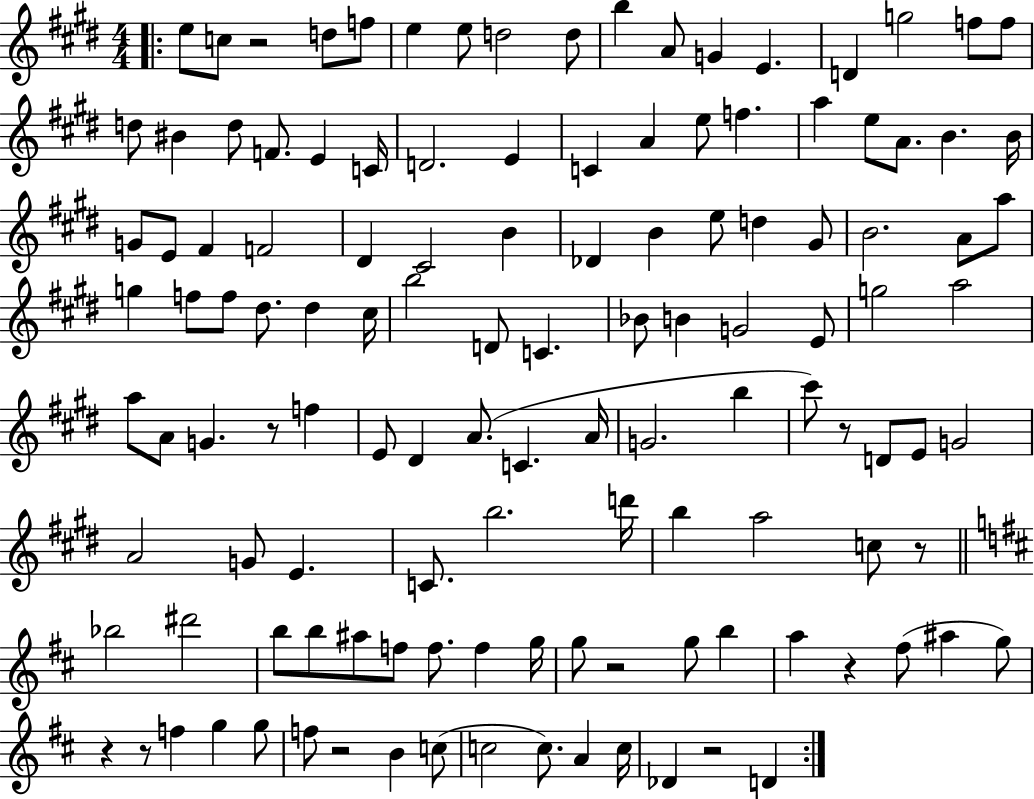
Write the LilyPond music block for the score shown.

{
  \clef treble
  \numericTimeSignature
  \time 4/4
  \key e \major
  \repeat volta 2 { \bar ".|:" e''8 c''8 r2 d''8 f''8 | e''4 e''8 d''2 d''8 | b''4 a'8 g'4 e'4. | d'4 g''2 f''8 f''8 | \break d''8 bis'4 d''8 f'8. e'4 c'16 | d'2. e'4 | c'4 a'4 e''8 f''4. | a''4 e''8 a'8. b'4. b'16 | \break g'8 e'8 fis'4 f'2 | dis'4 cis'2 b'4 | des'4 b'4 e''8 d''4 gis'8 | b'2. a'8 a''8 | \break g''4 f''8 f''8 dis''8. dis''4 cis''16 | b''2 d'8 c'4. | bes'8 b'4 g'2 e'8 | g''2 a''2 | \break a''8 a'8 g'4. r8 f''4 | e'8 dis'4 a'8.( c'4. a'16 | g'2. b''4 | cis'''8) r8 d'8 e'8 g'2 | \break a'2 g'8 e'4. | c'8. b''2. d'''16 | b''4 a''2 c''8 r8 | \bar "||" \break \key d \major bes''2 dis'''2 | b''8 b''8 ais''8 f''8 f''8. f''4 g''16 | g''8 r2 g''8 b''4 | a''4 r4 fis''8( ais''4 g''8) | \break r4 r8 f''4 g''4 g''8 | f''8 r2 b'4 c''8( | c''2 c''8.) a'4 c''16 | des'4 r2 d'4 | \break }
}